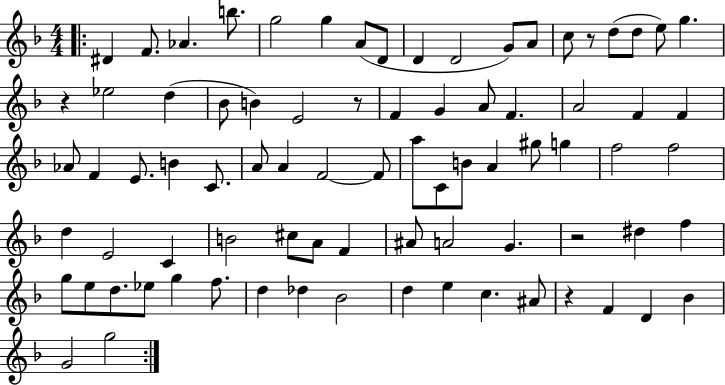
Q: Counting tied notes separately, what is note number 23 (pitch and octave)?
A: F4